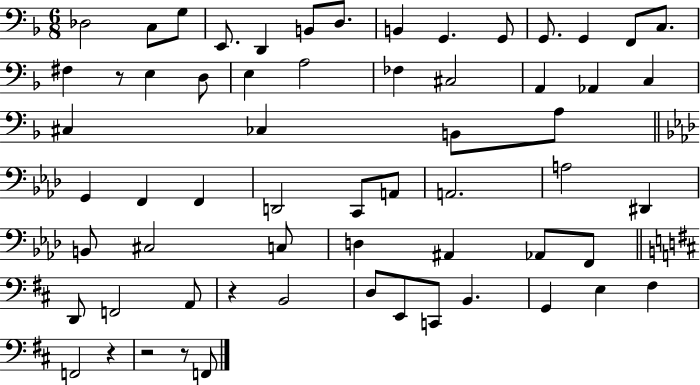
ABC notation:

X:1
T:
M:6/8
L:1/8
K:F clef=bass
_D,4 C, G, | E,,3/2 D,,2 =B,, D,3/2 | =B,,2 G,,3 G,, | G,,3/2 G,,2 F,, C,3/2 |
^F,2 z E,2 D, | E,2 A,4 | _F,2 ^C,4 | A,,2 _A,,2 C,2 |
^C,2 _C,2 =B,, A, ||
K:Ab clef=bass
G,,2 F,,2 F,,2 | =D,,4 C,, =A,, | =A,,6 | =A,4 ^D,,2 |
=B,, ^C,4 =C, | =D,2 ^A,,2 _A,, F,, ||
K:D clef=bass
D,, =F,,4 A,, | z2 B,,4 | D, E,, =C,, B,,3 | G,,2 E,2 F,2 |
=F,,4 z2 | z4 z =F,, |]